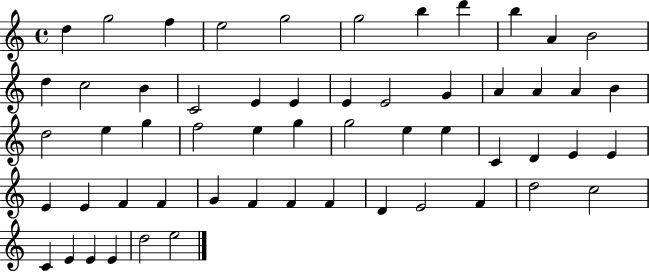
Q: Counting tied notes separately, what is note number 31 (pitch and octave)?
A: G5